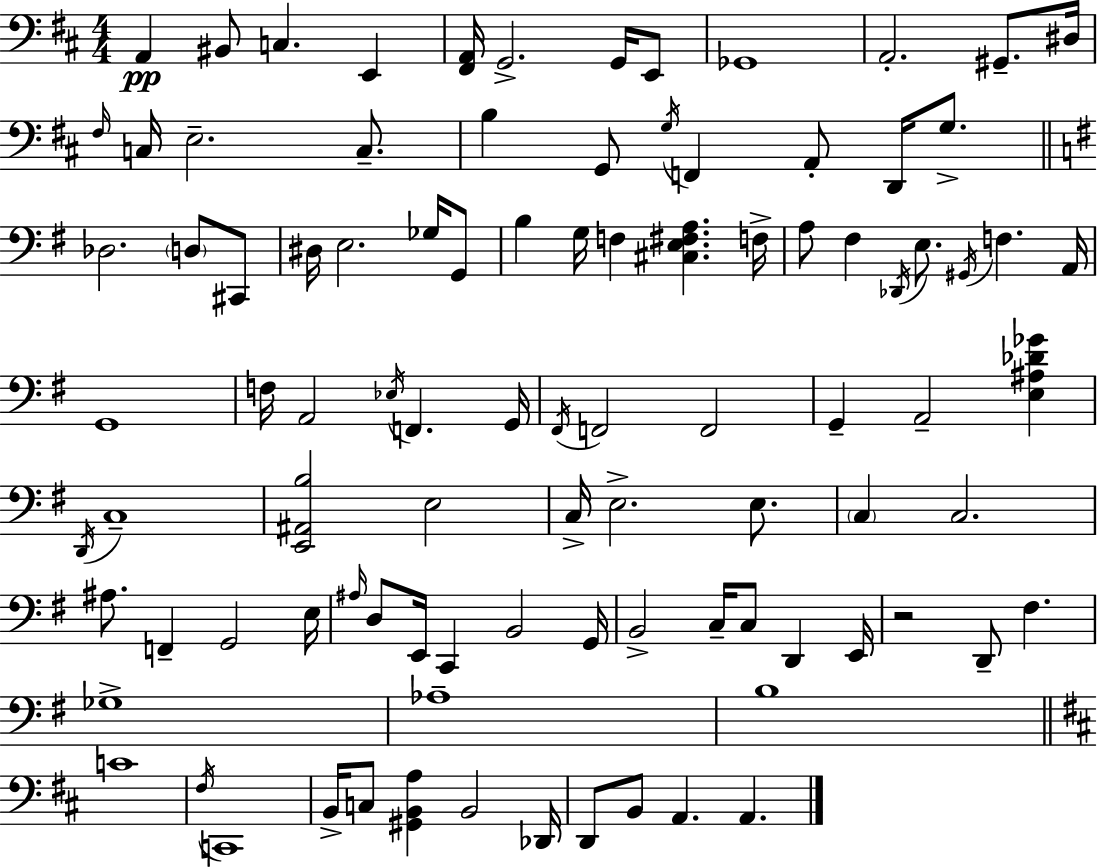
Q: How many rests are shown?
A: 1